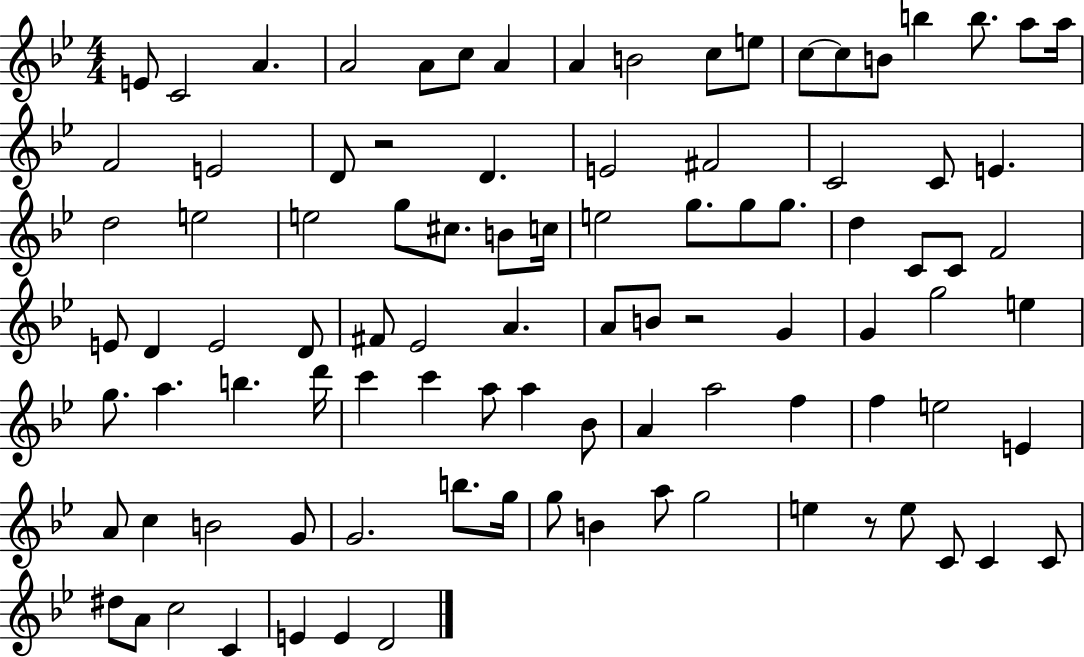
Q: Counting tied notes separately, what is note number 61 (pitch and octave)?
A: C6